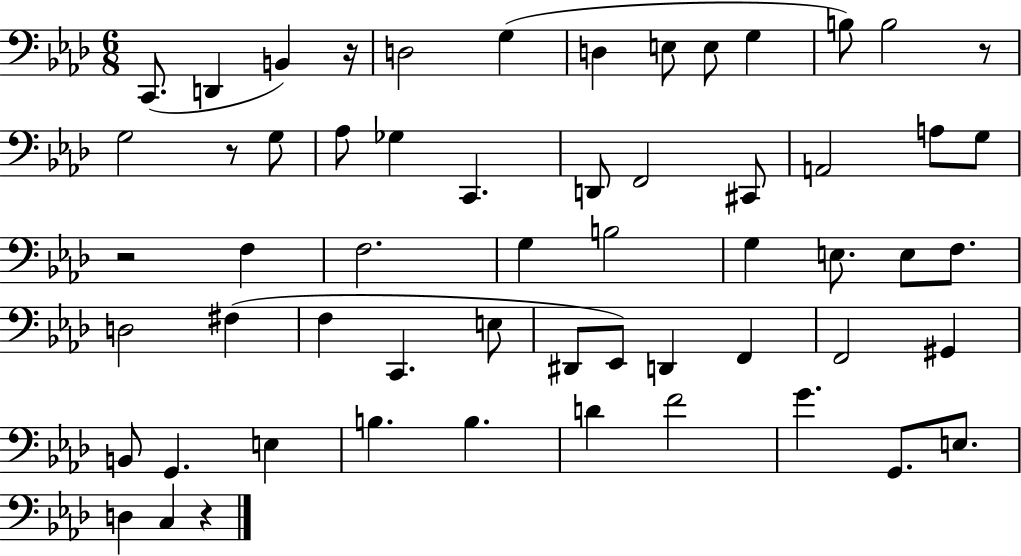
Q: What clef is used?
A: bass